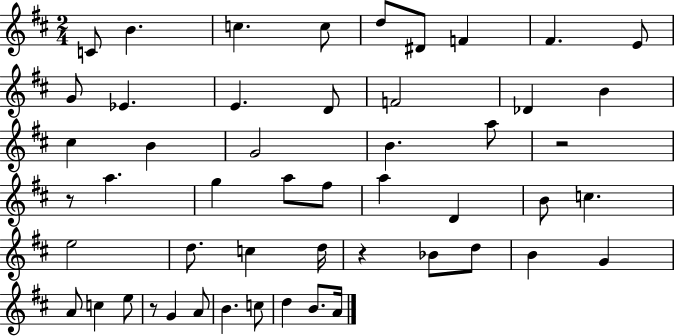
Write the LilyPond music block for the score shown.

{
  \clef treble
  \numericTimeSignature
  \time 2/4
  \key d \major
  c'8 b'4. | c''4. c''8 | d''8 dis'8 f'4 | fis'4. e'8 | \break g'8 ees'4. | e'4. d'8 | f'2 | des'4 b'4 | \break cis''4 b'4 | g'2 | b'4. a''8 | r2 | \break r8 a''4. | g''4 a''8 fis''8 | a''4 d'4 | b'8 c''4. | \break e''2 | d''8. c''4 d''16 | r4 bes'8 d''8 | b'4 g'4 | \break a'8 c''4 e''8 | r8 g'4 a'8 | b'4. c''8 | d''4 b'8. a'16 | \break \bar "|."
}